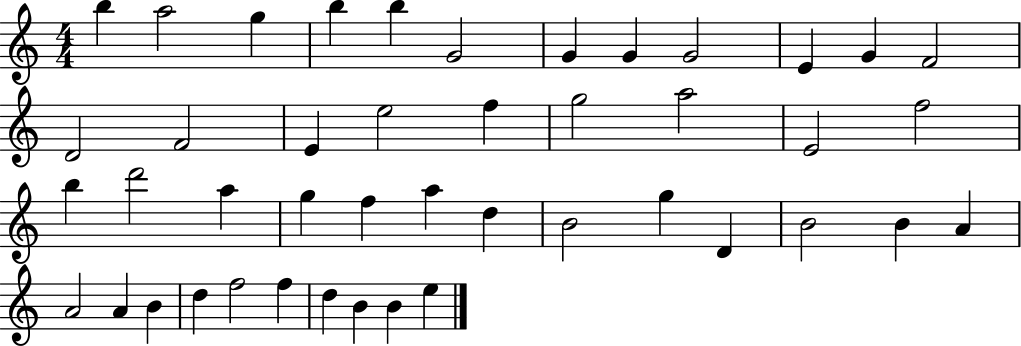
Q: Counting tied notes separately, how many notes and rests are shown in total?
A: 44